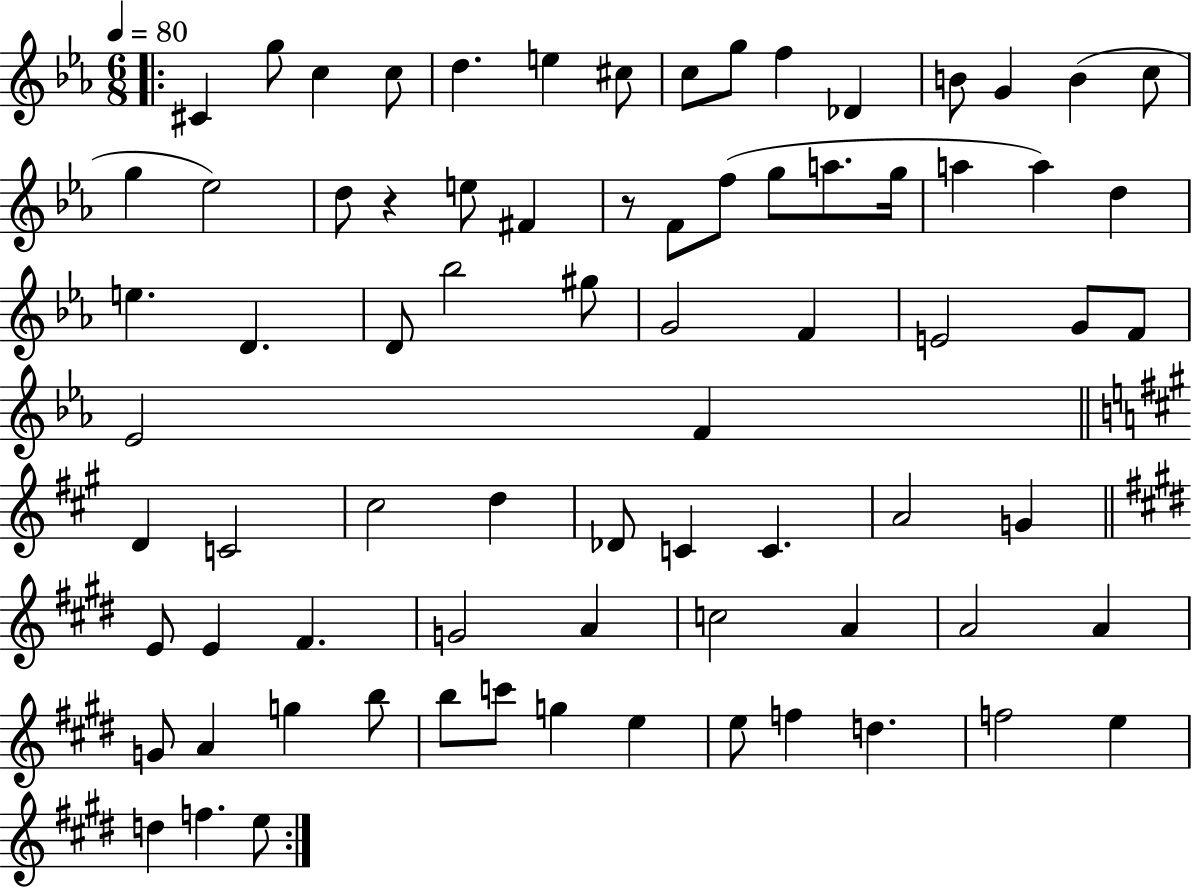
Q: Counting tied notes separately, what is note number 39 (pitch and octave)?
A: Eb4